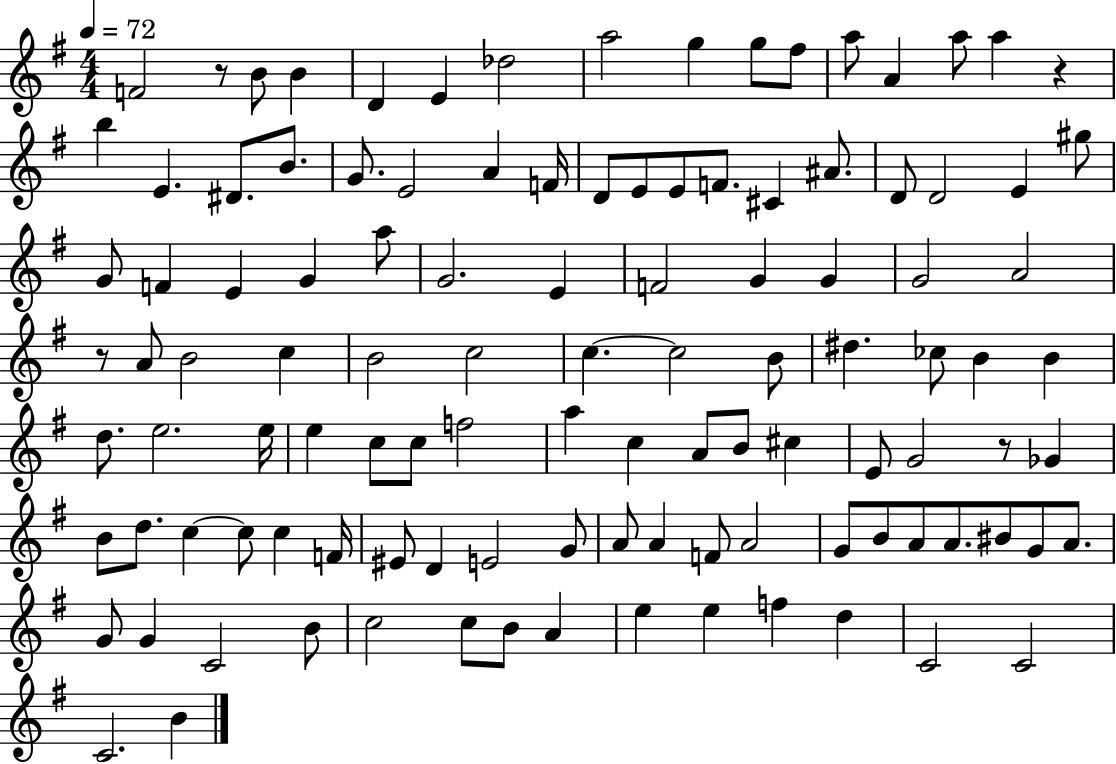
{
  \clef treble
  \numericTimeSignature
  \time 4/4
  \key g \major
  \tempo 4 = 72
  f'2 r8 b'8 b'4 | d'4 e'4 des''2 | a''2 g''4 g''8 fis''8 | a''8 a'4 a''8 a''4 r4 | \break b''4 e'4. dis'8. b'8. | g'8. e'2 a'4 f'16 | d'8 e'8 e'8 f'8. cis'4 ais'8. | d'8 d'2 e'4 gis''8 | \break g'8 f'4 e'4 g'4 a''8 | g'2. e'4 | f'2 g'4 g'4 | g'2 a'2 | \break r8 a'8 b'2 c''4 | b'2 c''2 | c''4.~ c''2 b'8 | dis''4. ces''8 b'4 b'4 | \break d''8. e''2. e''16 | e''4 c''8 c''8 f''2 | a''4 c''4 a'8 b'8 cis''4 | e'8 g'2 r8 ges'4 | \break b'8 d''8. c''4~ c''8 c''4 f'16 | eis'8 d'4 e'2 g'8 | a'8 a'4 f'8 a'2 | g'8 b'8 a'8 a'8. bis'8 g'8 a'8. | \break g'8 g'4 c'2 b'8 | c''2 c''8 b'8 a'4 | e''4 e''4 f''4 d''4 | c'2 c'2 | \break c'2. b'4 | \bar "|."
}